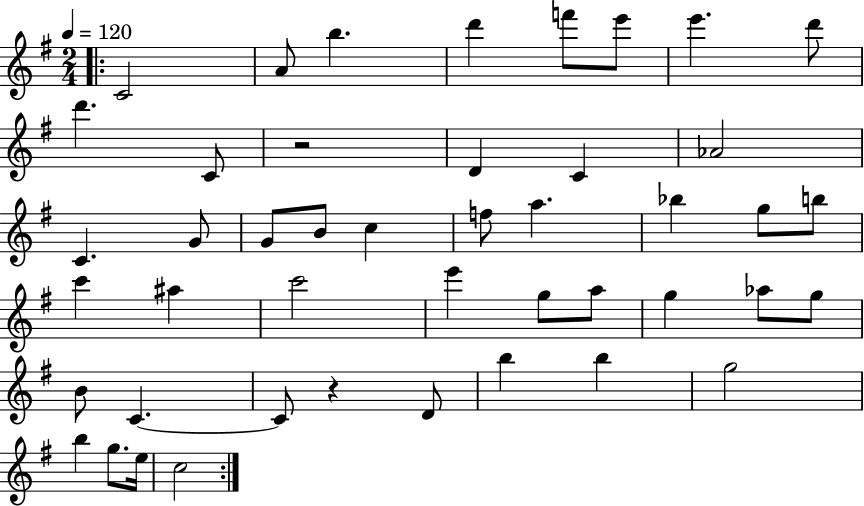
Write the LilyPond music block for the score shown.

{
  \clef treble
  \numericTimeSignature
  \time 2/4
  \key g \major
  \tempo 4 = 120
  \repeat volta 2 { \bar ".|:" c'2 | a'8 b''4. | d'''4 f'''8 e'''8 | e'''4. d'''8 | \break d'''4. c'8 | r2 | d'4 c'4 | aes'2 | \break c'4. g'8 | g'8 b'8 c''4 | f''8 a''4. | bes''4 g''8 b''8 | \break c'''4 ais''4 | c'''2 | e'''4 g''8 a''8 | g''4 aes''8 g''8 | \break b'8 c'4.~ | c'8 r4 d'8 | b''4 b''4 | g''2 | \break b''4 g''8. e''16 | c''2 | }
}